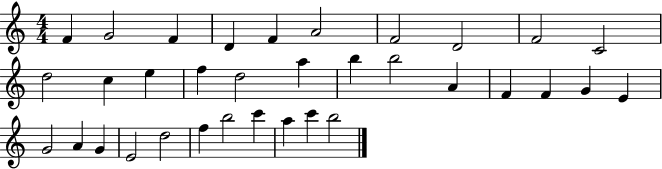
X:1
T:
M:4/4
L:1/8
K:C
F2 G4 F2 | D2 F2 A4 | F4 D4 | F4 C4 |
d4 c2 e2 | f2 d4 a2 | b2 b4 A2 | F2 F2 G2 E2 |
G4 A2 G2 | E4 d4 | f2 b4 c'2 | a2 c'2 b4 |]